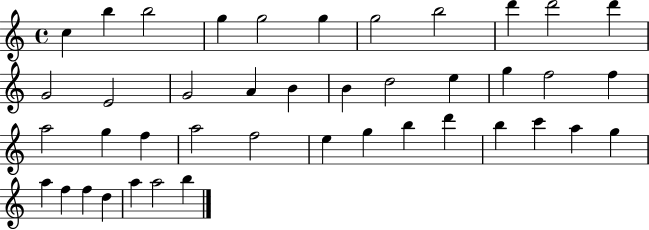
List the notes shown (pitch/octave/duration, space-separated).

C5/q B5/q B5/h G5/q G5/h G5/q G5/h B5/h D6/q D6/h D6/q G4/h E4/h G4/h A4/q B4/q B4/q D5/h E5/q G5/q F5/h F5/q A5/h G5/q F5/q A5/h F5/h E5/q G5/q B5/q D6/q B5/q C6/q A5/q G5/q A5/q F5/q F5/q D5/q A5/q A5/h B5/q